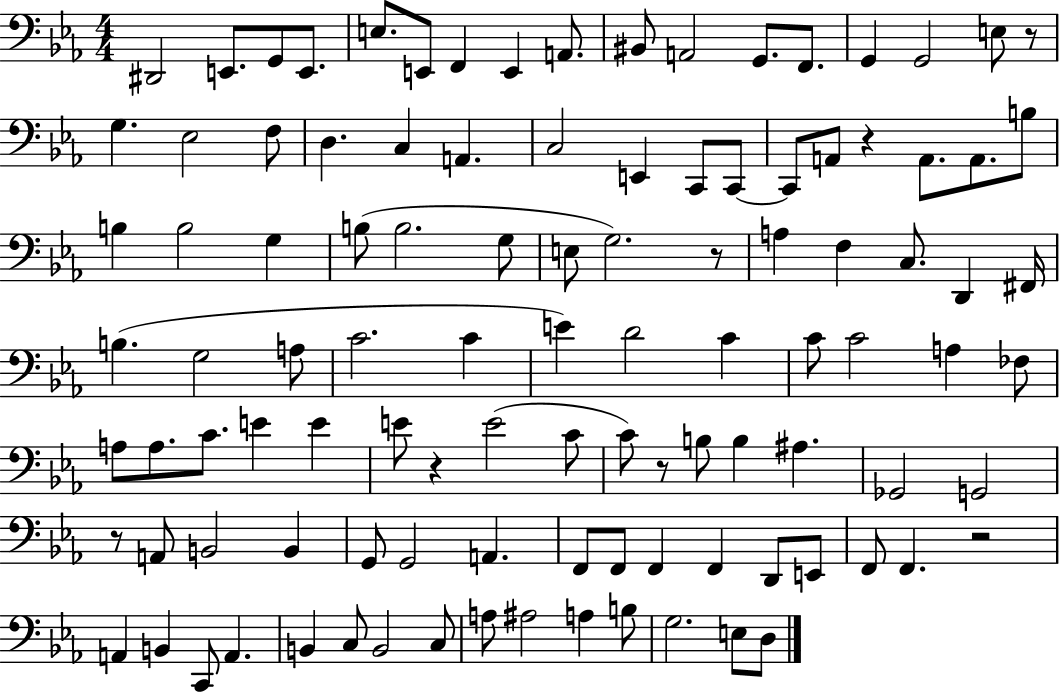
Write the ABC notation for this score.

X:1
T:
M:4/4
L:1/8
K:Eb clef=bass
^D,,4 =E,,3/2 G,, =E,,3/2 | =E,3/2 =E,, F,,2 =E,,2 =A,,3/2 | ^B,, =A,,4 G,,3/2 F,,3/2 | G,,2 G,,4 =E, z |
G,3 E,4 F, | D,3 C,2 =A,,3 | C,4 =E,,2 C,, C,,- | C,, =A,, z2 =A,,3/2 =A,,3/2 =B, |
=B,2 =B,4 G,2 | (=B, =B,6 G, | =E, G,6) z | =A,2 F,2 C,3/2 D,,2 ^F,,/2 |
(=B,3 G,4 =A, | C6 C2 | =E2) D4 C2 | C C4 =A,2 _F, |
=A, =A,3/2 C3/2 =E2 =E2 | =E z2 (=E4 C | C) z =B, =B,2 ^A,3 | _G,,4 =G,,4 |
z =A,, =B,,4 =B,,2 | G,, G,,4 =A,,3 | F,, F,, F,,2 F,,2 D,, =E,, | F,, F,,3 z4 |
=A,,2 =B,,2 C,, =A,,3 | =B,,2 C, =B,,4 C, | =A, ^A,4 =A,2 =B, | G,6 =E, D, |]